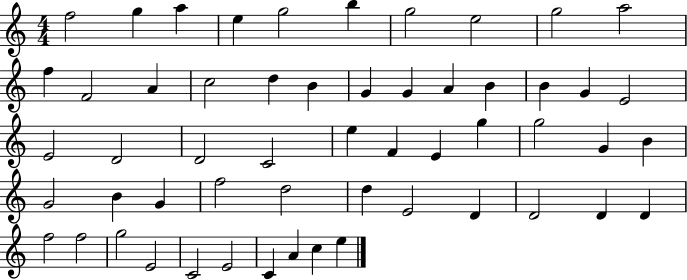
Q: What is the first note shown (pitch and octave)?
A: F5